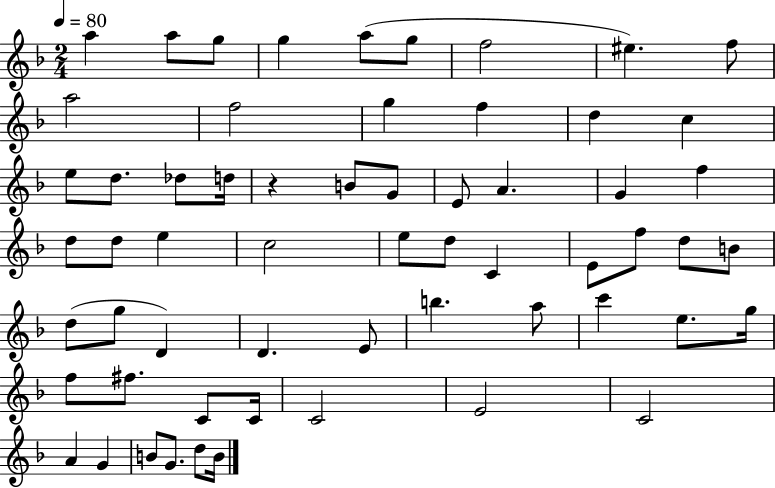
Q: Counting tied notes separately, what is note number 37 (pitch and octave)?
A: D5